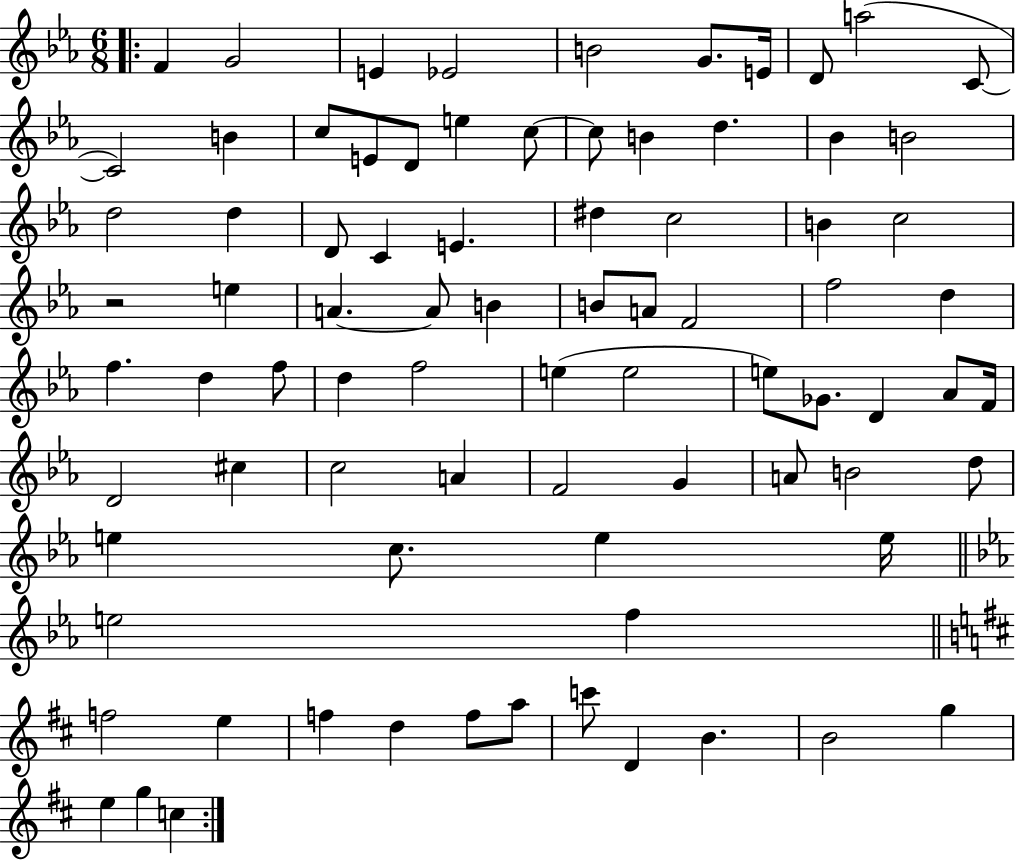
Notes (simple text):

F4/q G4/h E4/q Eb4/h B4/h G4/e. E4/s D4/e A5/h C4/e C4/h B4/q C5/e E4/e D4/e E5/q C5/e C5/e B4/q D5/q. Bb4/q B4/h D5/h D5/q D4/e C4/q E4/q. D#5/q C5/h B4/q C5/h R/h E5/q A4/q. A4/e B4/q B4/e A4/e F4/h F5/h D5/q F5/q. D5/q F5/e D5/q F5/h E5/q E5/h E5/e Gb4/e. D4/q Ab4/e F4/s D4/h C#5/q C5/h A4/q F4/h G4/q A4/e B4/h D5/e E5/q C5/e. E5/q E5/s E5/h F5/q F5/h E5/q F5/q D5/q F5/e A5/e C6/e D4/q B4/q. B4/h G5/q E5/q G5/q C5/q